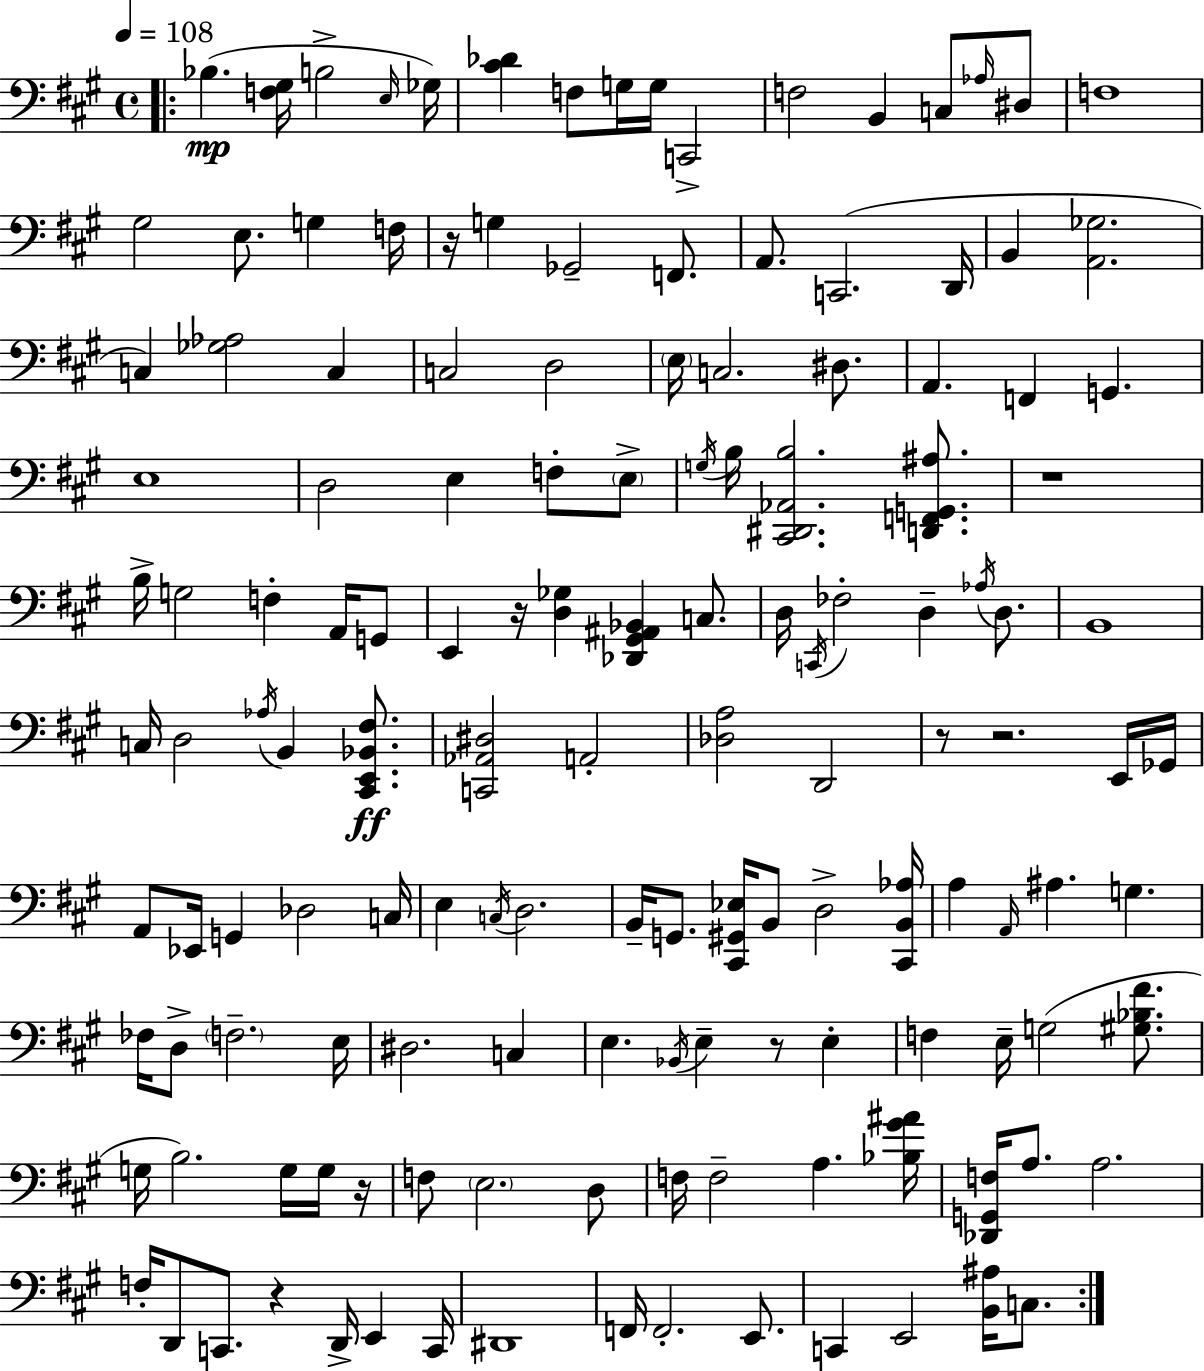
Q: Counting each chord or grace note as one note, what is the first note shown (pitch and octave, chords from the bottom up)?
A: Bb3